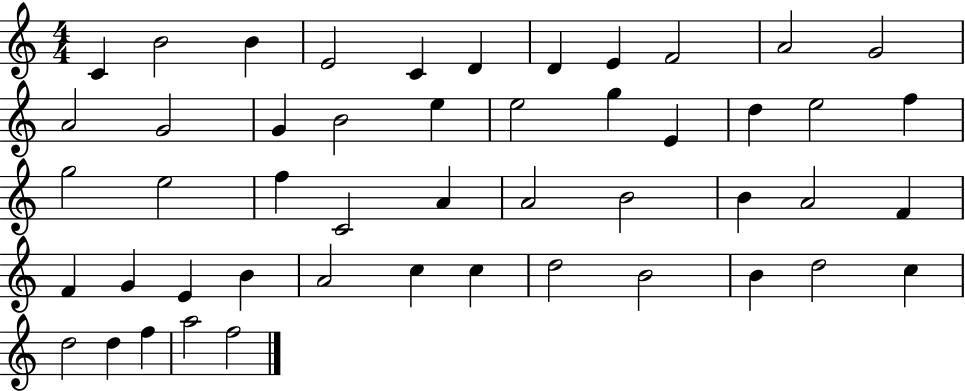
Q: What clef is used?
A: treble